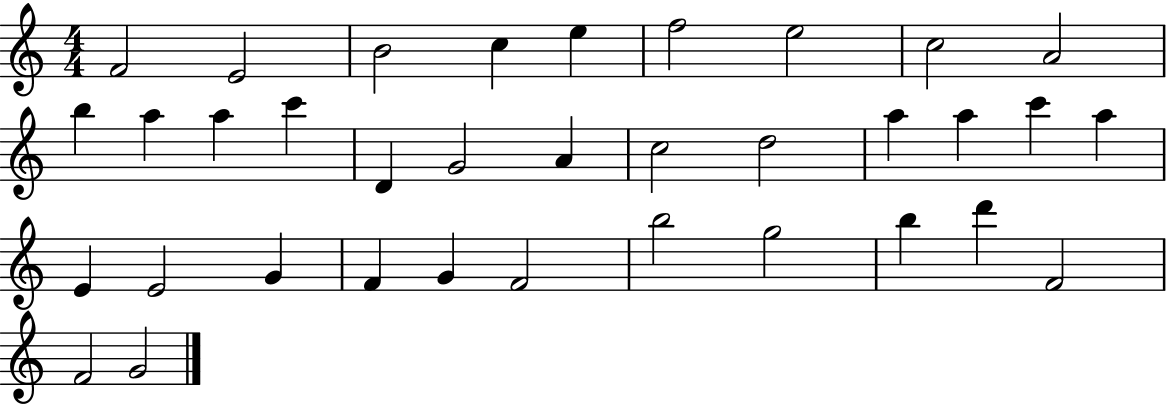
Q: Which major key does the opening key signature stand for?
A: C major